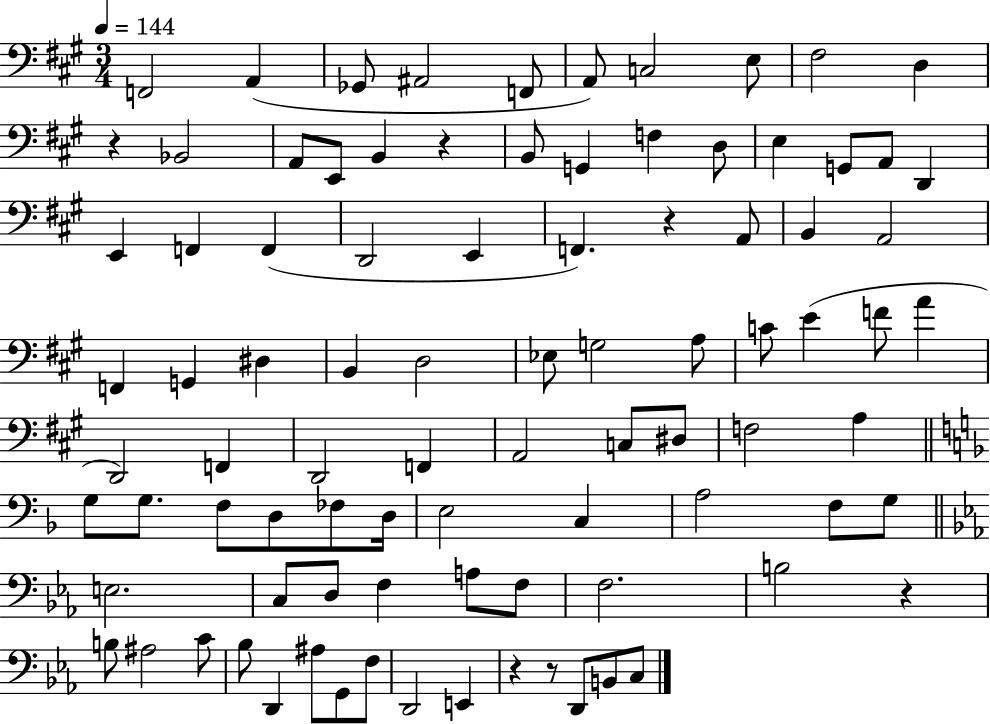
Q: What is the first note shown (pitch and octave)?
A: F2